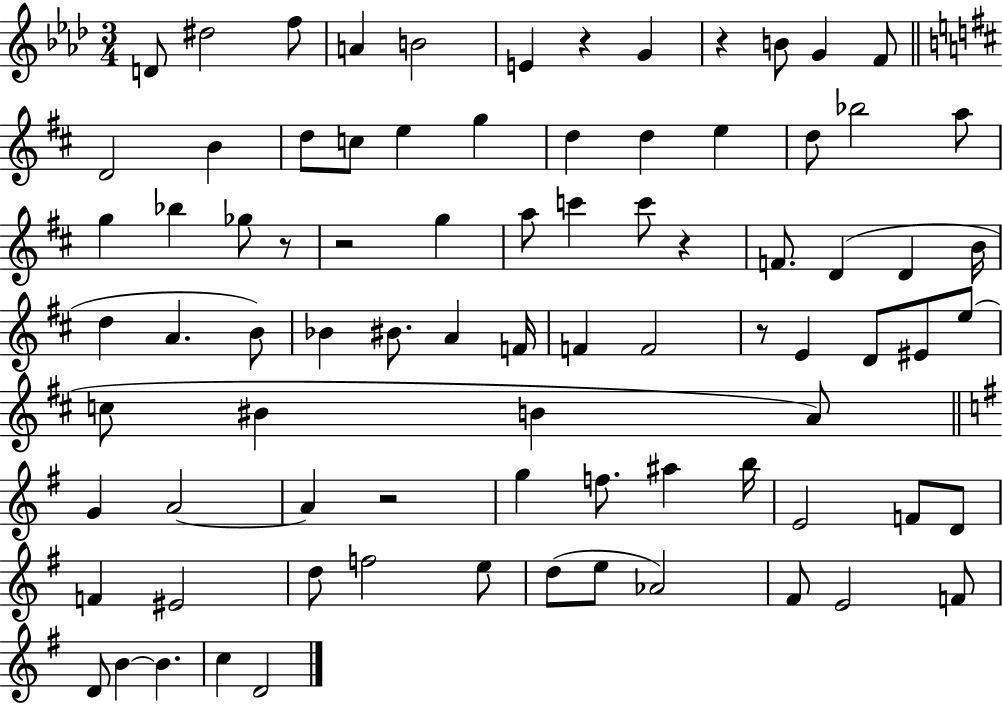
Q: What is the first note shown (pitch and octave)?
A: D4